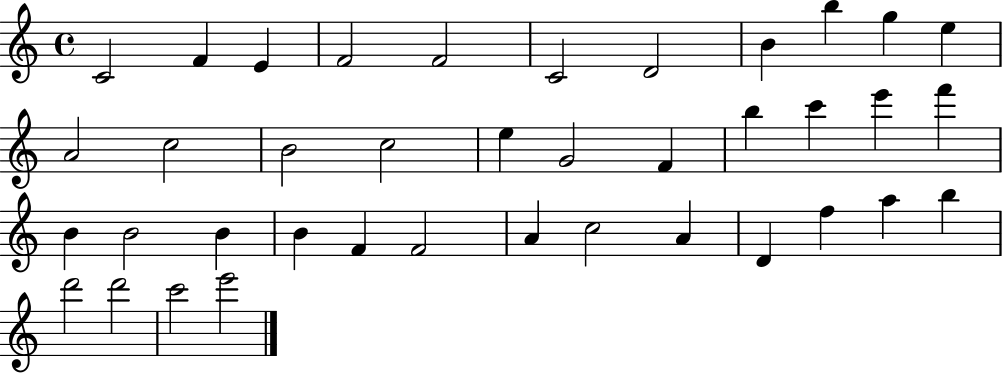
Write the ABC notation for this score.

X:1
T:
M:C
L:1/8
K:C
C4 F2 E2 | F4 F4 | C4 D4 | B2 b2 g2 e2 |
A4 c4 | B4 c4 | e2 G4 F2 | b2 c'2 e'2 f'2 |
B2 B4 B2 | B2 F2 F4 | A2 c4 A2 | D2 f2 a2 b2 |
d'4 d'4 | c'4 e'4 |]